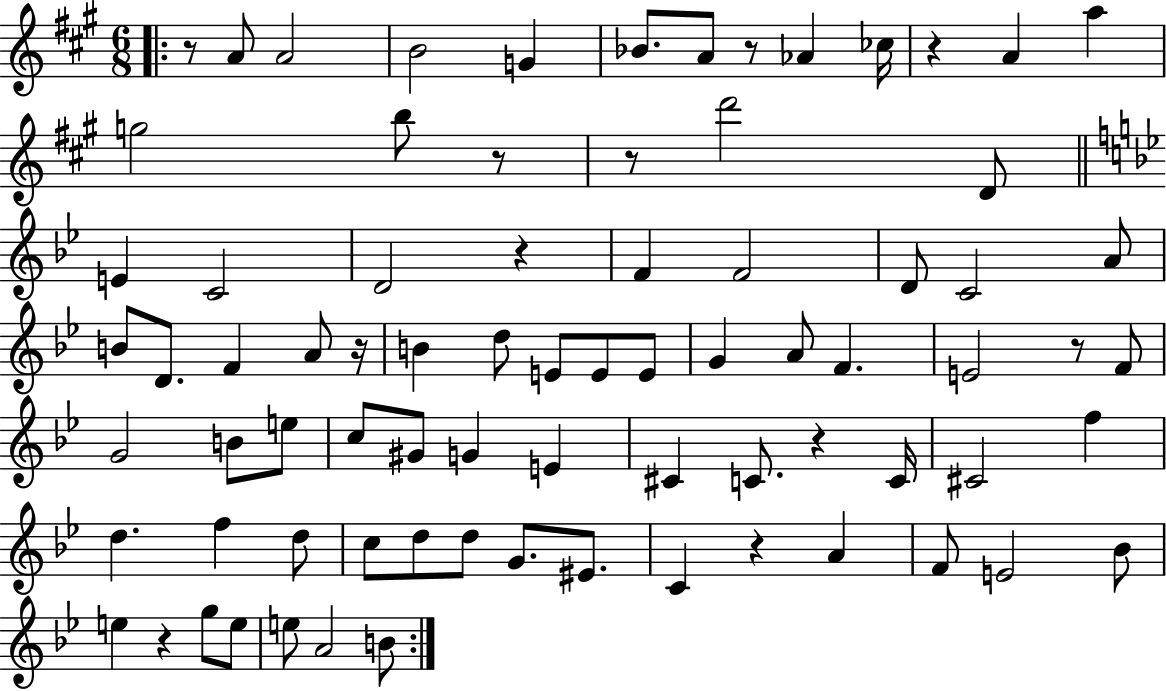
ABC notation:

X:1
T:
M:6/8
L:1/8
K:A
|: z A A4 | B4 =G2 | _B3/2 A z _A2 _c/2 | z2 A2 a2 |
=g4 b z | z d'4 D ||
K:Gm
=E2 C4 | D4 z2 | F2 F4 | D C4 A |
=B D3/2 F2 A z/2 | =B2 d =E =E =E | G2 A F3 | =E4 z F |
G4 =B =e | c ^G =G2 =E2 | ^C2 =C3/2 z2 =C/2 | ^C4 f2 |
d3 f2 d | c d d G3/2 ^E3/2 | C2 z2 A2 | F =E4 B |
=e2 z2 g =e | =e A4 =B :|